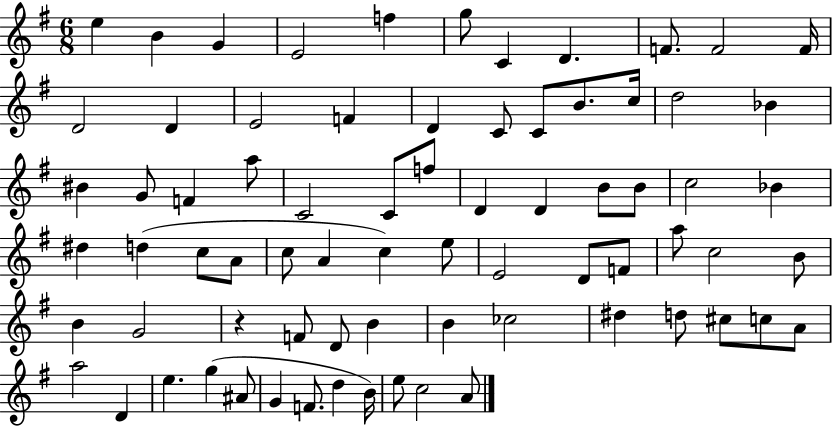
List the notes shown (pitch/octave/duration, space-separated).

E5/q B4/q G4/q E4/h F5/q G5/e C4/q D4/q. F4/e. F4/h F4/s D4/h D4/q E4/h F4/q D4/q C4/e C4/e B4/e. C5/s D5/h Bb4/q B#4/q G4/e F4/q A5/e C4/h C4/e F5/e D4/q D4/q B4/e B4/e C5/h Bb4/q D#5/q D5/q C5/e A4/e C5/e A4/q C5/q E5/e E4/h D4/e F4/e A5/e C5/h B4/e B4/q G4/h R/q F4/e D4/e B4/q B4/q Cb5/h D#5/q D5/e C#5/e C5/e A4/e A5/h D4/q E5/q. G5/q A#4/e G4/q F4/e. D5/q B4/s E5/e C5/h A4/e